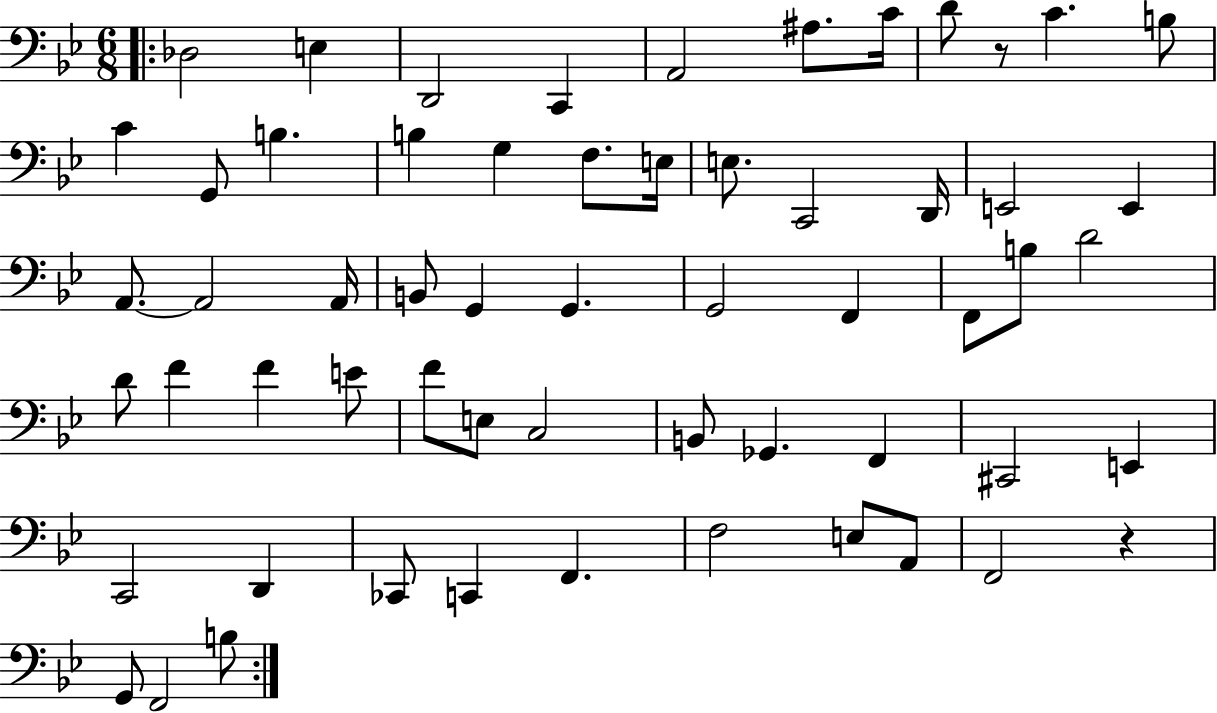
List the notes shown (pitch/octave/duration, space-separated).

Db3/h E3/q D2/h C2/q A2/h A#3/e. C4/s D4/e R/e C4/q. B3/e C4/q G2/e B3/q. B3/q G3/q F3/e. E3/s E3/e. C2/h D2/s E2/h E2/q A2/e. A2/h A2/s B2/e G2/q G2/q. G2/h F2/q F2/e B3/e D4/h D4/e F4/q F4/q E4/e F4/e E3/e C3/h B2/e Gb2/q. F2/q C#2/h E2/q C2/h D2/q Cb2/e C2/q F2/q. F3/h E3/e A2/e F2/h R/q G2/e F2/h B3/e